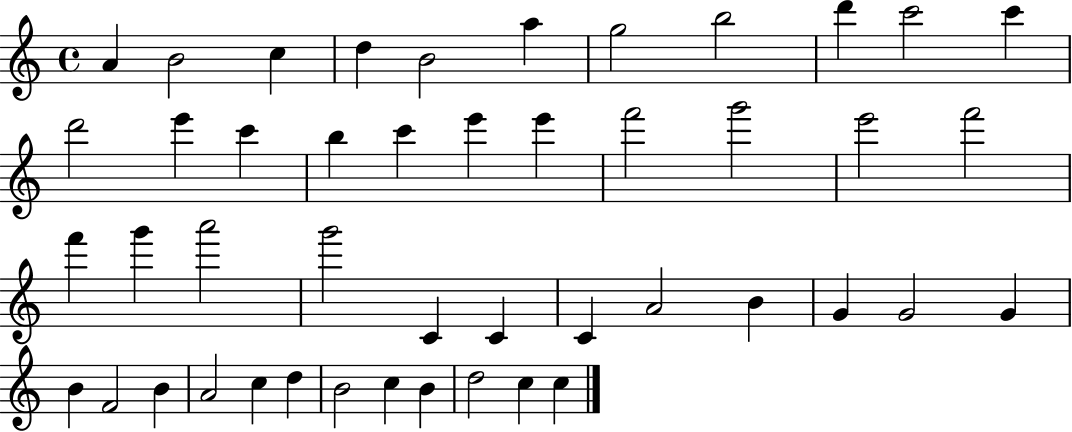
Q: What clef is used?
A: treble